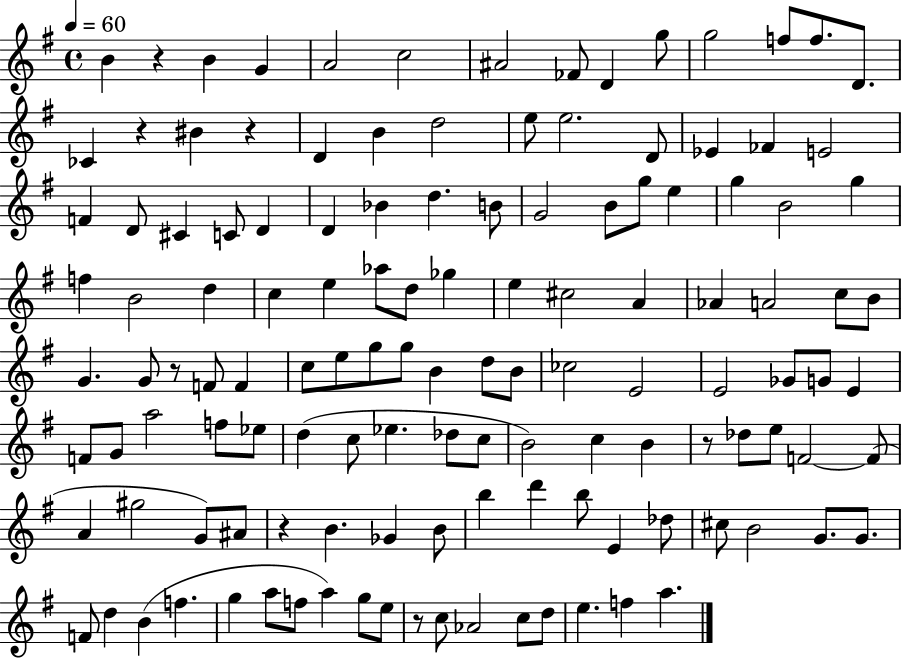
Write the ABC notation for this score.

X:1
T:
M:C
L:1/8
Q:1/4=60
K:G
B2 z2 B2 G2 | A4 c4 | ^A4 _F D2 g | g4 =f =f3/2 D3/2 |
_C2 z2 ^B2 z2 | D2 B2 d4 | e e6 D | _E2 _F2 =E4 |
=F2 D ^C2 =C D2 | D2 _B2 d3 =B | G4 B g e2 | g2 B4 g2 |
=f2 B4 d2 | c2 e2 _a d _g2 | e2 ^c4 A2 | _A2 =A4 c B |
G3 G z =F =F2 | c e g g B2 d B | _c4 E4 | E4 _G =G E2 |
=F G a4 =f _e | (d2 c _e3 _d c | B4) c2 B2 | z _d e =F4- (=F |
A2 ^g4 =G) ^A | z2 B3 _G2 B | b2 d'2 b E2 _d | ^c B4 G3/2 G3/2 |
=F d2 (B2 =f3 | g2 a =f a2) g e | z c _A4 c d | e3 =f2 a3 |]